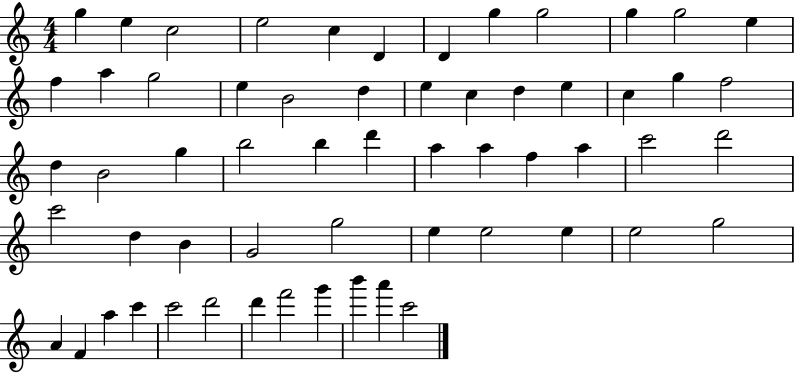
{
  \clef treble
  \numericTimeSignature
  \time 4/4
  \key c \major
  g''4 e''4 c''2 | e''2 c''4 d'4 | d'4 g''4 g''2 | g''4 g''2 e''4 | \break f''4 a''4 g''2 | e''4 b'2 d''4 | e''4 c''4 d''4 e''4 | c''4 g''4 f''2 | \break d''4 b'2 g''4 | b''2 b''4 d'''4 | a''4 a''4 f''4 a''4 | c'''2 d'''2 | \break c'''2 d''4 b'4 | g'2 g''2 | e''4 e''2 e''4 | e''2 g''2 | \break a'4 f'4 a''4 c'''4 | c'''2 d'''2 | d'''4 f'''2 g'''4 | b'''4 a'''4 c'''2 | \break \bar "|."
}